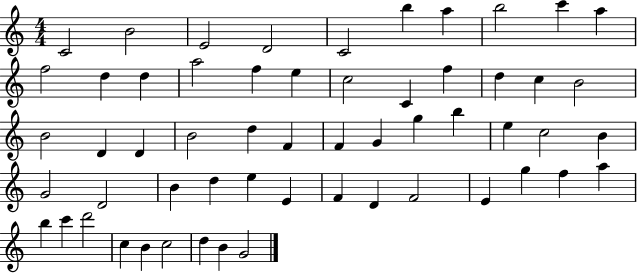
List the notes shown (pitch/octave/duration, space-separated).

C4/h B4/h E4/h D4/h C4/h B5/q A5/q B5/h C6/q A5/q F5/h D5/q D5/q A5/h F5/q E5/q C5/h C4/q F5/q D5/q C5/q B4/h B4/h D4/q D4/q B4/h D5/q F4/q F4/q G4/q G5/q B5/q E5/q C5/h B4/q G4/h D4/h B4/q D5/q E5/q E4/q F4/q D4/q F4/h E4/q G5/q F5/q A5/q B5/q C6/q D6/h C5/q B4/q C5/h D5/q B4/q G4/h